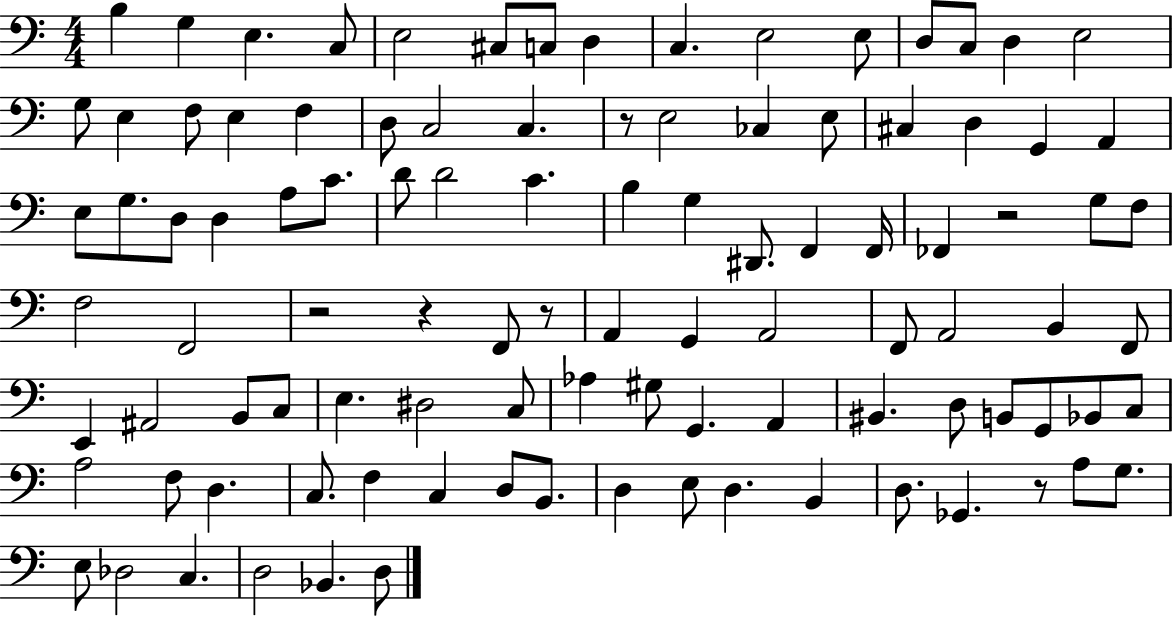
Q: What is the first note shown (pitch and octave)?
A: B3